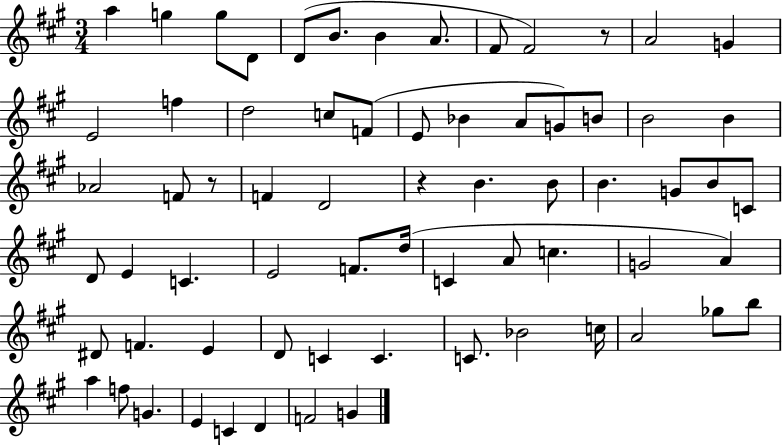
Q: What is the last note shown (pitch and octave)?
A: G4